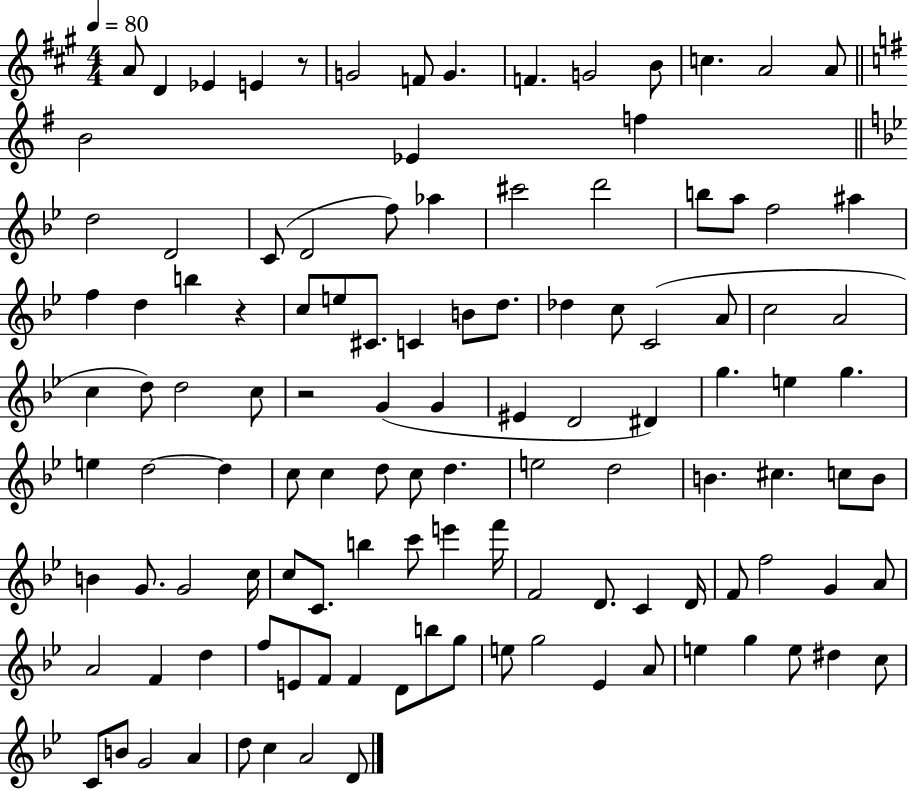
A4/e D4/q Eb4/q E4/q R/e G4/h F4/e G4/q. F4/q. G4/h B4/e C5/q. A4/h A4/e B4/h Eb4/q F5/q D5/h D4/h C4/e D4/h F5/e Ab5/q C#6/h D6/h B5/e A5/e F5/h A#5/q F5/q D5/q B5/q R/q C5/e E5/e C#4/e. C4/q B4/e D5/e. Db5/q C5/e C4/h A4/e C5/h A4/h C5/q D5/e D5/h C5/e R/h G4/q G4/q E#4/q D4/h D#4/q G5/q. E5/q G5/q. E5/q D5/h D5/q C5/e C5/q D5/e C5/e D5/q. E5/h D5/h B4/q. C#5/q. C5/e B4/e B4/q G4/e. G4/h C5/s C5/e C4/e. B5/q C6/e E6/q F6/s F4/h D4/e. C4/q D4/s F4/e F5/h G4/q A4/e A4/h F4/q D5/q F5/e E4/e F4/e F4/q D4/e B5/e G5/e E5/e G5/h Eb4/q A4/e E5/q G5/q E5/e D#5/q C5/e C4/e B4/e G4/h A4/q D5/e C5/q A4/h D4/e